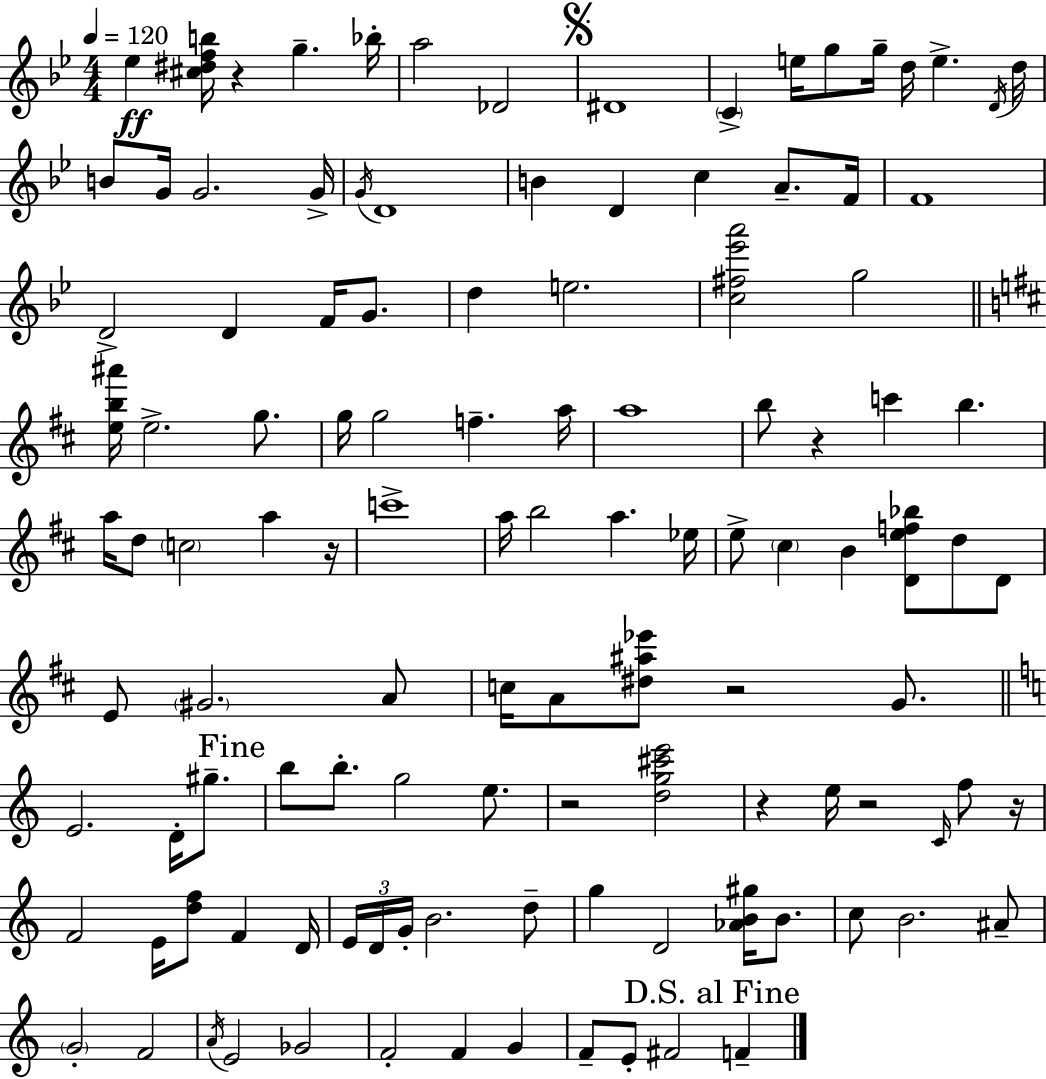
{
  \clef treble
  \numericTimeSignature
  \time 4/4
  \key bes \major
  \tempo 4 = 120
  ees''4\ff <cis'' dis'' f'' b''>16 r4 g''4.-- bes''16-. | a''2 des'2 | \mark \markup { \musicglyph "scripts.segno" } dis'1 | \parenthesize c'4-> e''16 g''8 g''16-- d''16 e''4.-> \acciaccatura { d'16 } d''16 | \break b'8 g'16 g'2. g'16-> | \acciaccatura { g'16 } d'1 | b'4 d'4 c''4 a'8.-- f'16 | f'1 | \break d'2-> d'4 f'16 g'8. | d''4 e''2. | <c'' fis'' ees''' a'''>2 g''2 | \bar "||" \break \key d \major <e'' b'' ais'''>16 e''2.-> g''8. | g''16 g''2 f''4.-- a''16 | a''1 | b''8 r4 c'''4 b''4. | \break a''16 d''8 \parenthesize c''2 a''4 r16 | c'''1-> | a''16 b''2 a''4. ees''16 | e''8-> \parenthesize cis''4 b'4 <d' e'' f'' bes''>8 d''8 d'8 | \break e'8 \parenthesize gis'2. a'8 | c''16 a'8 <dis'' ais'' ees'''>8 r2 g'8. | \bar "||" \break \key c \major e'2. d'16-. gis''8.-- | \once \override Score.RehearsalMark.break-visibility = #begin-of-line-invisible \once \override Score.RehearsalMark.self-alignment-X = #RIGHT \mark "Fine" b''8 b''8.-. g''2 e''8. | r2 <d'' g'' cis''' e'''>2 | r4 e''16 r2 \grace { c'16 } f''8 r16 | \break f'2 e'16 <d'' f''>8 f'4 d'16 | \tuplet 3/2 { e'16 d'16 g'16-. } b'2. d''8-- | g''4 d'2 <aes' b' gis''>16 b'8. | c''8 b'2. ais'8-- | \break \parenthesize g'2-. f'2 | \acciaccatura { a'16 } e'2 ges'2 | f'2-. f'4 g'4 | f'8-- e'8-. fis'2 f'4-- | \break \once \override Score.RehearsalMark.break-visibility = #begin-of-line-invisible \once \override Score.RehearsalMark.self-alignment-X = #RIGHT \mark "D.S. al Fine" \bar "|."
}